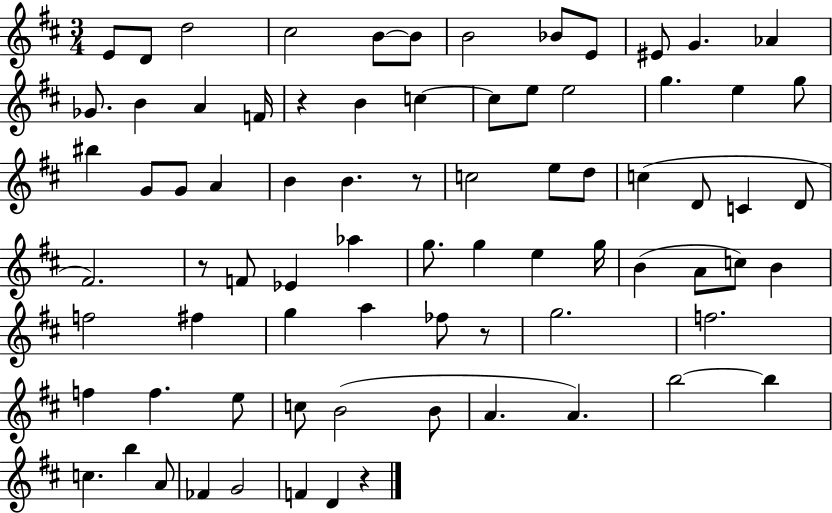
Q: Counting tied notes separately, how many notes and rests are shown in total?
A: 78